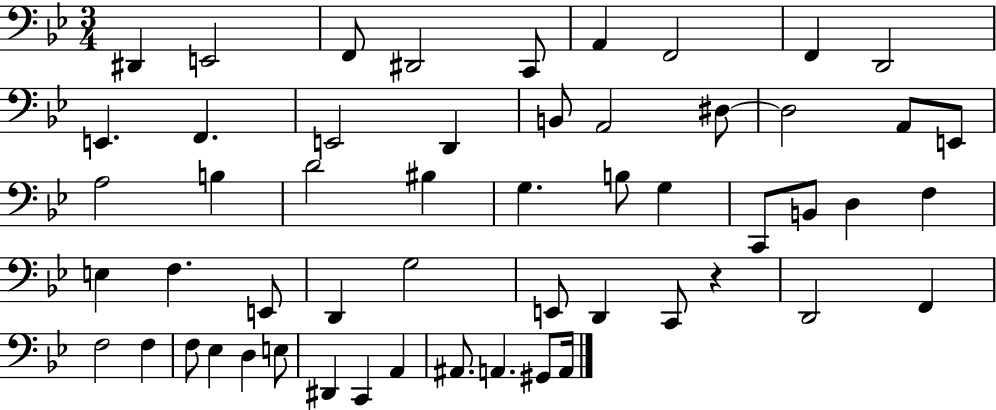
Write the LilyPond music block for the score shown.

{
  \clef bass
  \numericTimeSignature
  \time 3/4
  \key bes \major
  dis,4 e,2 | f,8 dis,2 c,8 | a,4 f,2 | f,4 d,2 | \break e,4. f,4. | e,2 d,4 | b,8 a,2 dis8~ | dis2 a,8 e,8 | \break a2 b4 | d'2 bis4 | g4. b8 g4 | c,8 b,8 d4 f4 | \break e4 f4. e,8 | d,4 g2 | e,8 d,4 c,8 r4 | d,2 f,4 | \break f2 f4 | f8 ees4 d4 e8 | dis,4 c,4 a,4 | ais,8. a,4. gis,8 a,16 | \break \bar "|."
}